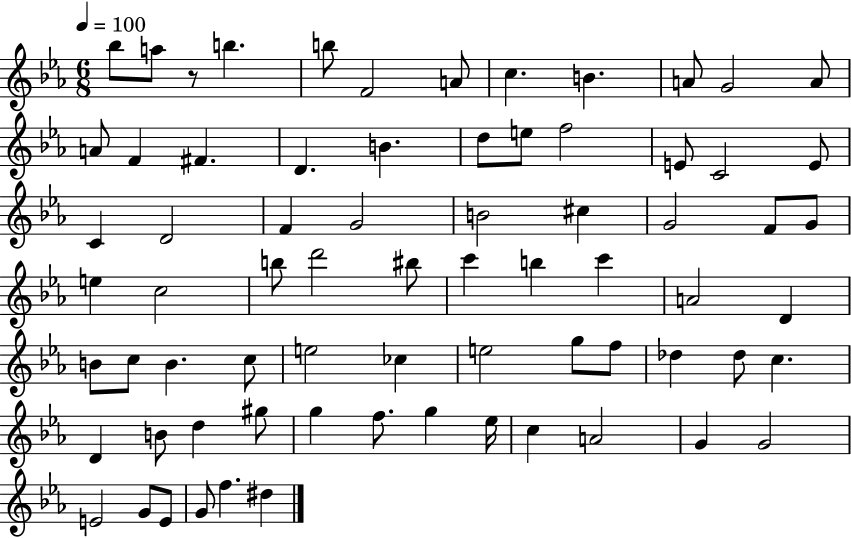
X:1
T:
M:6/8
L:1/8
Q:1/4=100
K:Eb
b =a z =b3 | =b F4 =A | c3 =B3 | =A G4 =A |
=A F2 ^F3 | D3 =B3 | d =e f4 | =E C4 =E |
C2 D4 | F2 G4 | =B4 ^c2 | G4 F G |
=e2 c4 | =b d'4 ^b | c'2 =b2 c'2 | =A4 D2 |
=B c =B3 c | =e4 _c2 | =e4 g f | _d2 _d c3 |
D2 =B d2 ^g | g2 f3/2 g2 e/2 | c2 =A4 | G2 G4 |
=E4 G =E | G f3 ^d2 |]